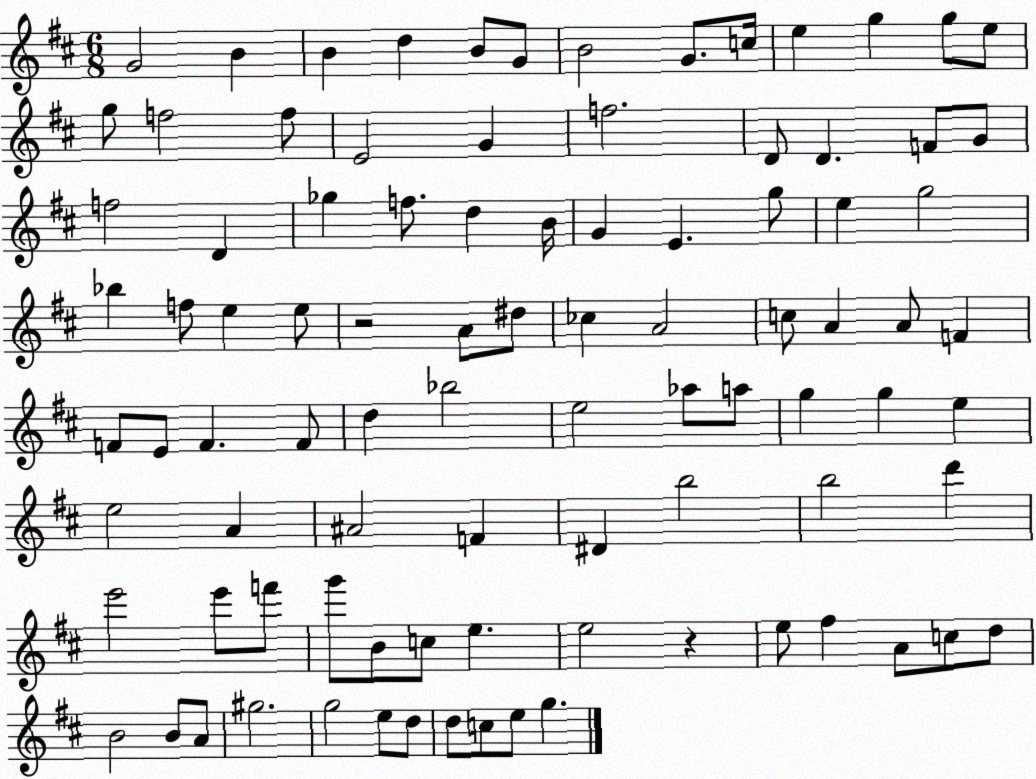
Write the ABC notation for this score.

X:1
T:
M:6/8
L:1/8
K:D
G4 B2 | B2 d2 B G | B4 G3/2 =c/2 | e2 g2 g e |
g =f4 =f | E4 G2 | =f6 | D D3 =F G |
=f4 D2 | _g2 =f3/2 d2 B/2 | G2 E3 g | e2 g4 |
_b2 =f e2 e | z4 A ^d | _c2 A4 | =c A2 A =F2 |
=F E =F3 =F | d2 _b4 | e4 _a =a | g2 g2 e2 |
e4 A2 | ^A4 =F2 | ^D2 b4 | b4 d'2 |
e'4 e' =f' | g' B =c e3 | e4 z2 | e f2 A =c d |
B4 B A | ^g6 | g4 e d | d =c e g3 |]